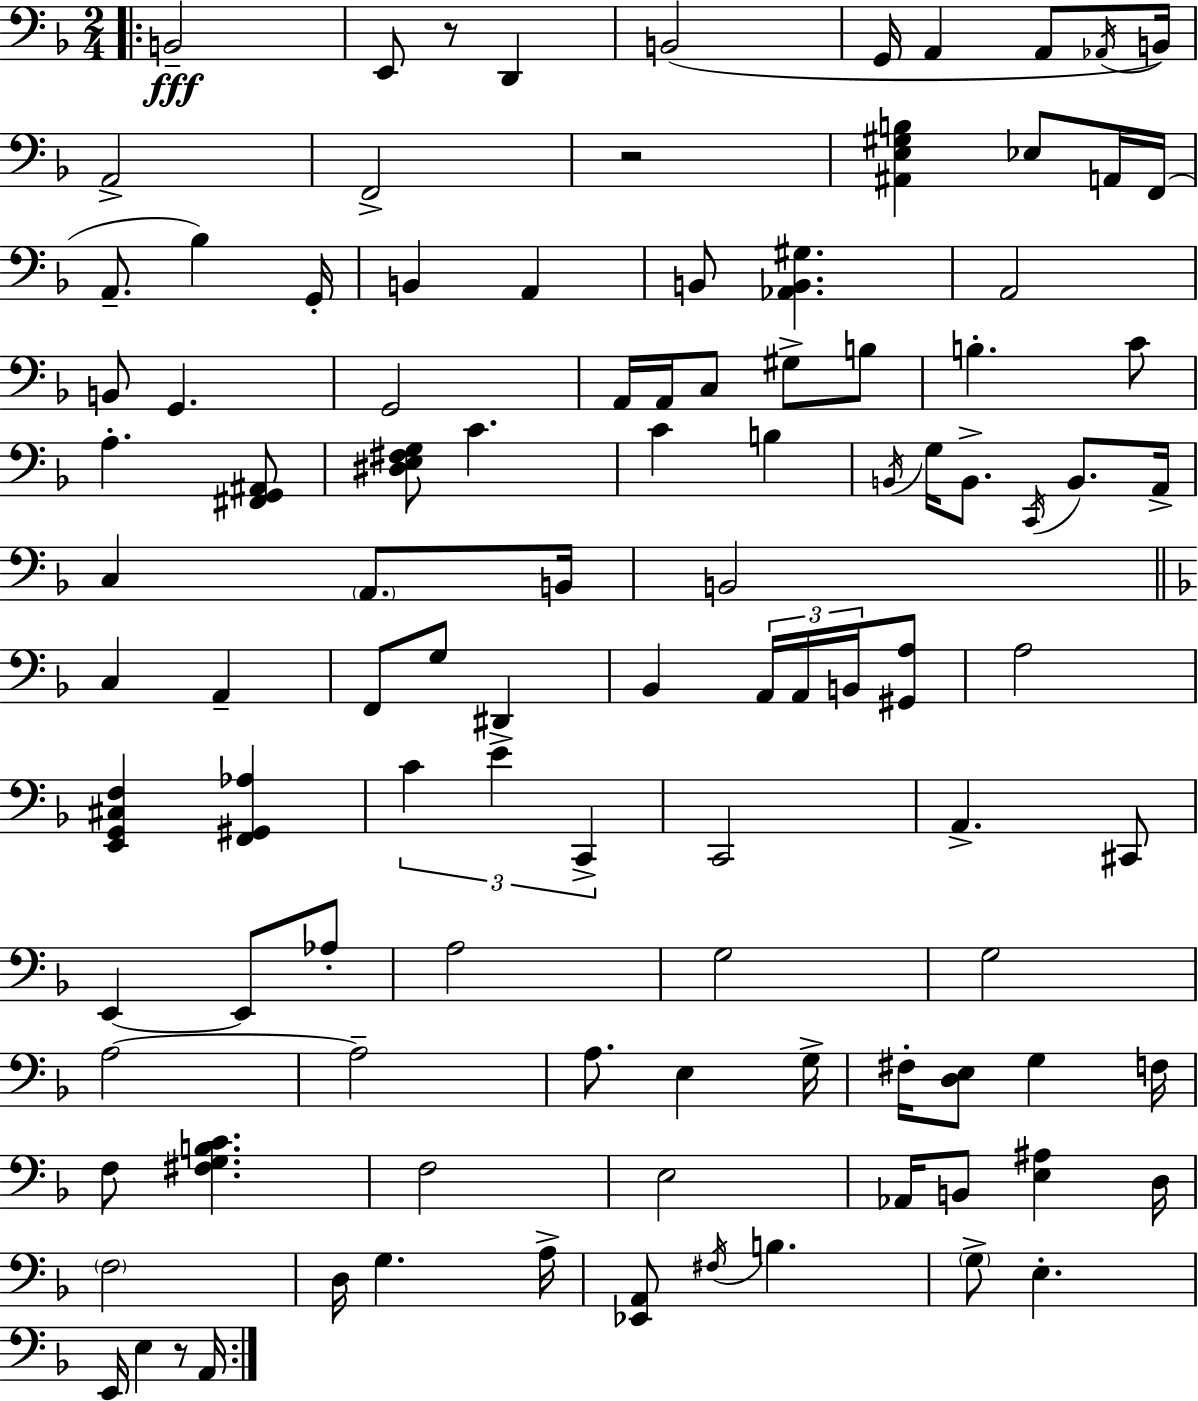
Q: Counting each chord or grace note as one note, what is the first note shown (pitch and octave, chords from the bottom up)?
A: B2